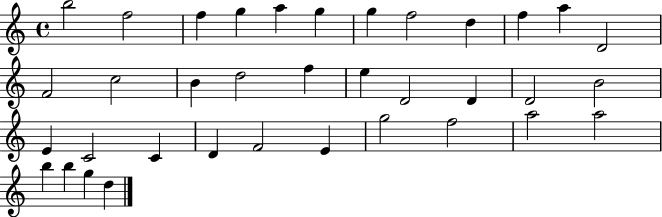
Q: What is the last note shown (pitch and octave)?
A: D5